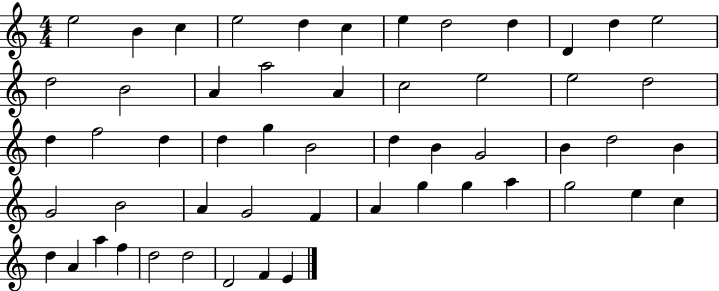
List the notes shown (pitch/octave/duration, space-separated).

E5/h B4/q C5/q E5/h D5/q C5/q E5/q D5/h D5/q D4/q D5/q E5/h D5/h B4/h A4/q A5/h A4/q C5/h E5/h E5/h D5/h D5/q F5/h D5/q D5/q G5/q B4/h D5/q B4/q G4/h B4/q D5/h B4/q G4/h B4/h A4/q G4/h F4/q A4/q G5/q G5/q A5/q G5/h E5/q C5/q D5/q A4/q A5/q F5/q D5/h D5/h D4/h F4/q E4/q